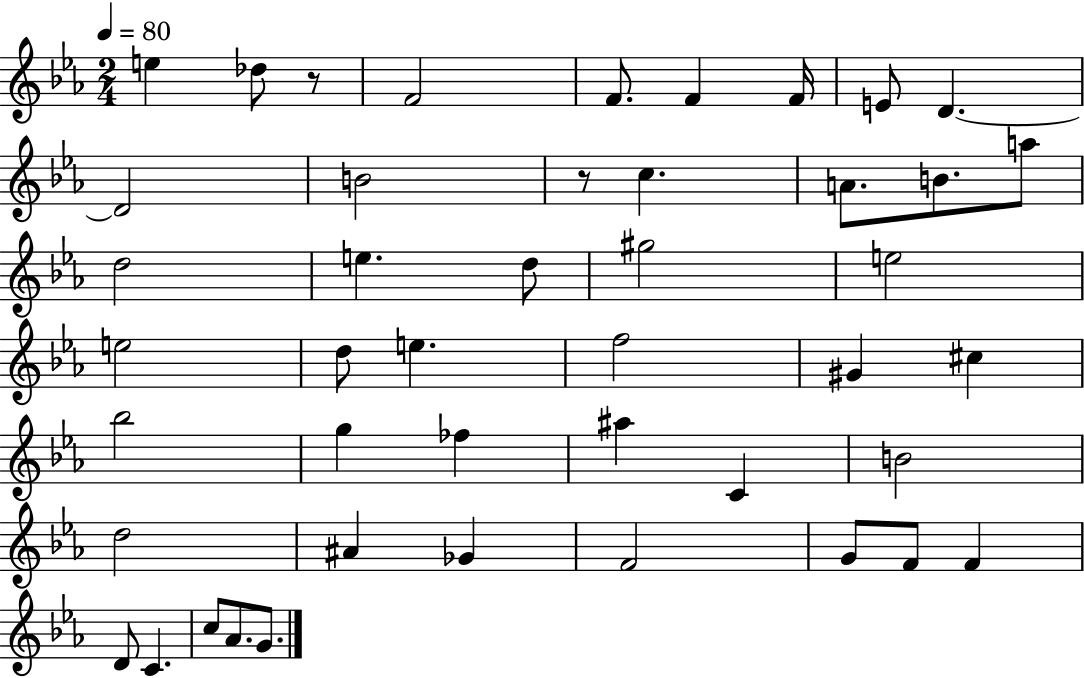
X:1
T:
M:2/4
L:1/8
Q:1/4=80
K:Eb
=e2 _d z | F4 | F3/2 F2 F/2 | =E D3- |
D4 | =B4 | z c3 | =A3/2 =B3/2 =a |
d4 | =e3 d | ^g4 | =e4 |
=e4 | d =e3 | f4 | ^G2 ^c2 |
b4 | g2 _f2 | ^a2 C2 | =B4 |
d4 | ^A2 _G2 | F4 | G F F2 |
D C3 | c A3/2 G3/2 |]